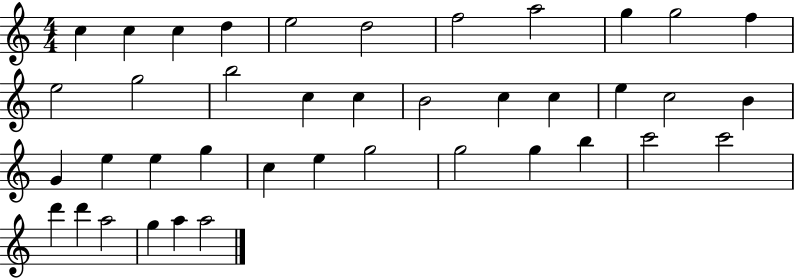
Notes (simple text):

C5/q C5/q C5/q D5/q E5/h D5/h F5/h A5/h G5/q G5/h F5/q E5/h G5/h B5/h C5/q C5/q B4/h C5/q C5/q E5/q C5/h B4/q G4/q E5/q E5/q G5/q C5/q E5/q G5/h G5/h G5/q B5/q C6/h C6/h D6/q D6/q A5/h G5/q A5/q A5/h